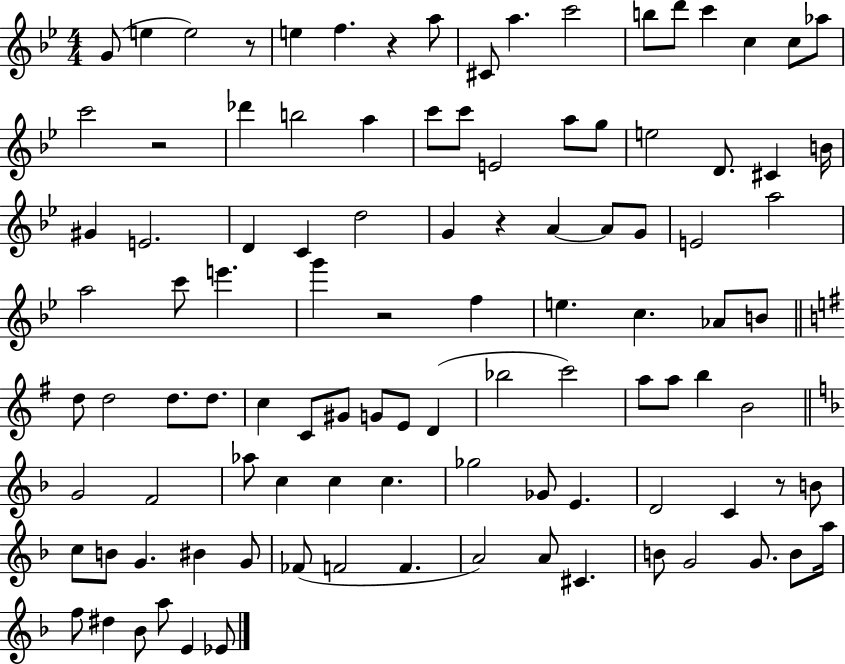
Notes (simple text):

G4/e E5/q E5/h R/e E5/q F5/q. R/q A5/e C#4/e A5/q. C6/h B5/e D6/e C6/q C5/q C5/e Ab5/e C6/h R/h Db6/q B5/h A5/q C6/e C6/e E4/h A5/e G5/e E5/h D4/e. C#4/q B4/s G#4/q E4/h. D4/q C4/q D5/h G4/q R/q A4/q A4/e G4/e E4/h A5/h A5/h C6/e E6/q. G6/q R/h F5/q E5/q. C5/q. Ab4/e B4/e D5/e D5/h D5/e. D5/e. C5/q C4/e G#4/e G4/e E4/e D4/q Bb5/h C6/h A5/e A5/e B5/q B4/h G4/h F4/h Ab5/e C5/q C5/q C5/q. Gb5/h Gb4/e E4/q. D4/h C4/q R/e B4/e C5/e B4/e G4/q. B#4/q G4/e Fb4/e F4/h F4/q. A4/h A4/e C#4/q. B4/e G4/h G4/e. B4/e A5/s F5/e D#5/q Bb4/e A5/e E4/q Eb4/e